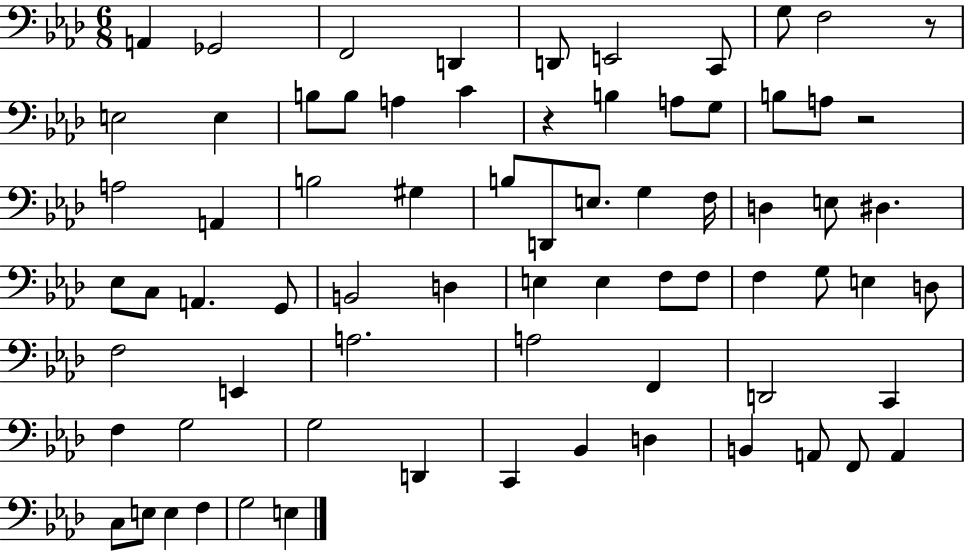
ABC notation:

X:1
T:
M:6/8
L:1/8
K:Ab clef=bass
=A,,2 _G,,4 | F,,4 =D,,2 | =D,, =E,,4 C,, | G, F,4 z |
=E,4 =E,2 | =B, =B, =A,2 C2 | z2 =B,2 =A, G, | =B, =A, z4 |
=A,4 =A,,2 | =B,4 ^G,2 | =B, =D,, =E,3/2 G,2 F,/2 | =D,2 =E, ^D,3 |
E, C, =A,,3 G,, | =B,,4 =D,2 | =E,2 =E,2 F, F, | F,2 G, =E,2 =D, |
F,4 =E,,2 | =A,6 | =A,4 F,,2 | =D,,4 C,,2 |
F,2 G,4 | G,4 =D,,2 | C,,2 B,,2 =D,2 | =B,,2 =A,, F,, =A,,2 |
C, =E, =E,2 F,2 | G,4 =E,2 |]